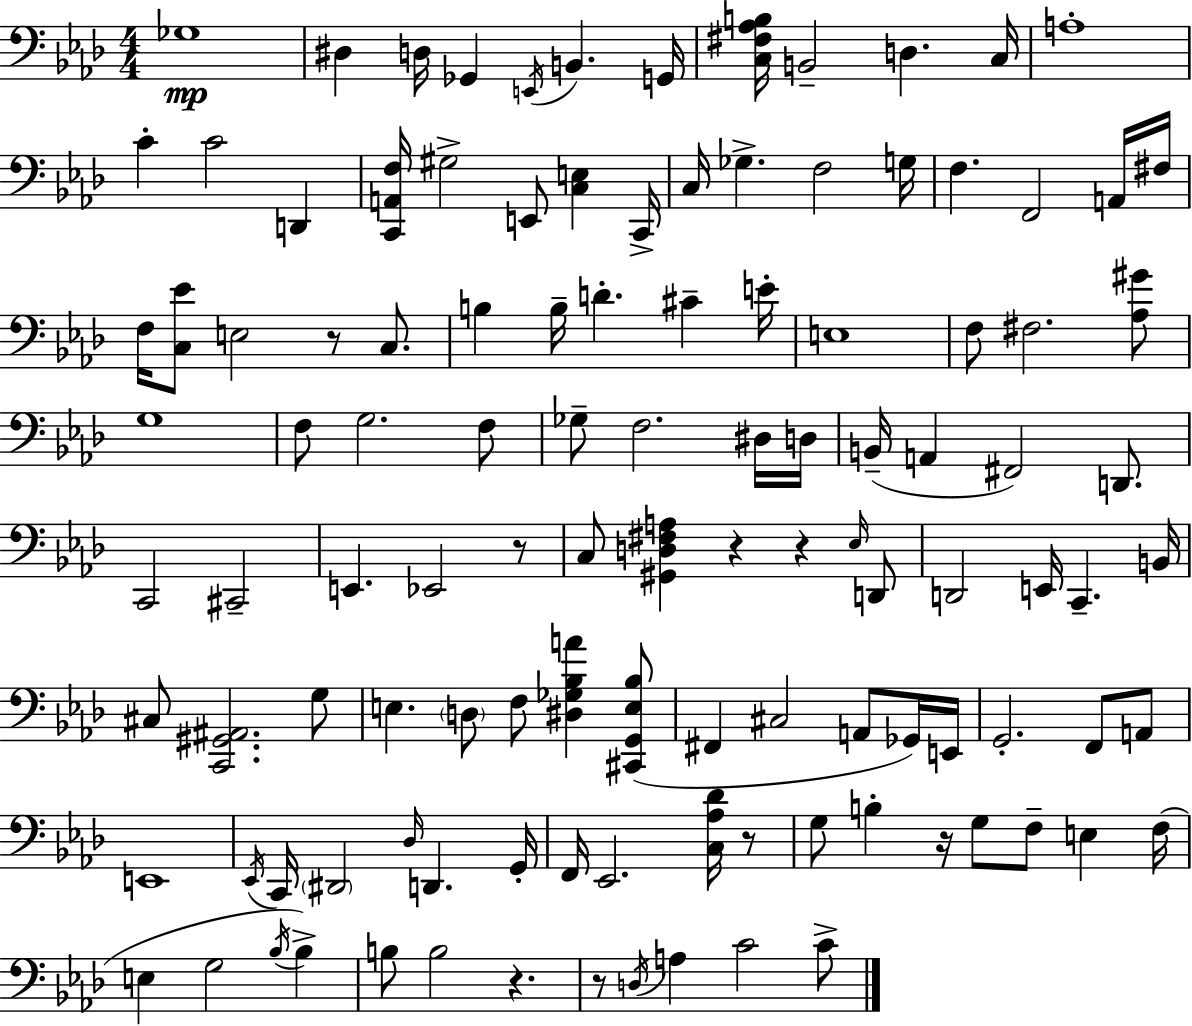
Gb3/w D#3/q D3/s Gb2/q {E2/s} B2/q. G2/s [C3,F#3,Ab3,B3]/s B2/h D3/q. C3/s A3/w C4/q C4/h D2/q [C2,A2,F3]/s G#3/h E2/e [C3,E3]/q C2/s C3/s Gb3/q. F3/h G3/s F3/q. F2/h A2/s F#3/s F3/s [C3,Eb4]/e E3/h R/e C3/e. B3/q B3/s D4/q. C#4/q E4/s E3/w F3/e F#3/h. [Ab3,G#4]/e G3/w F3/e G3/h. F3/e Gb3/e F3/h. D#3/s D3/s B2/s A2/q F#2/h D2/e. C2/h C#2/h E2/q. Eb2/h R/e C3/e [G#2,D3,F#3,A3]/q R/q R/q {Eb3/s} D2/e D2/h E2/s C2/q. B2/s C#3/e [C2,G#2,A#2]/h. G3/e E3/q. D3/e F3/e [D#3,Gb3,Bb3,A4]/q [C#2,G2,E3,Bb3]/e F#2/q C#3/h A2/e Gb2/s E2/s G2/h. F2/e A2/e E2/w {Eb2/s} C2/s D#2/h {Db3/s} D2/q. G2/s F2/s Eb2/h. [C3,Ab3,Db4]/s R/e G3/e B3/q R/s G3/e F3/e E3/q F3/s E3/q G3/h {Bb3/s} Bb3/q B3/e B3/h R/q. R/e {D3/s} A3/q C4/h C4/e